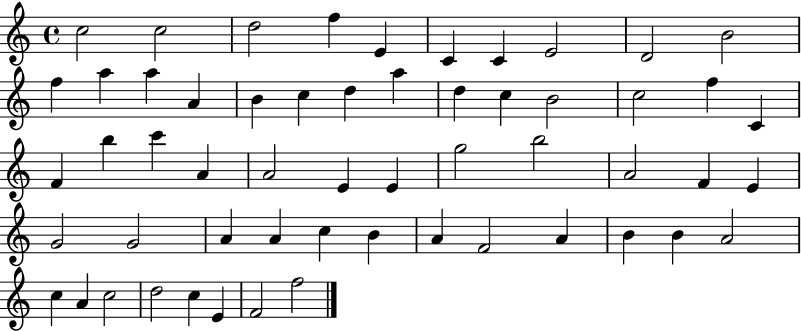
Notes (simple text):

C5/h C5/h D5/h F5/q E4/q C4/q C4/q E4/h D4/h B4/h F5/q A5/q A5/q A4/q B4/q C5/q D5/q A5/q D5/q C5/q B4/h C5/h F5/q C4/q F4/q B5/q C6/q A4/q A4/h E4/q E4/q G5/h B5/h A4/h F4/q E4/q G4/h G4/h A4/q A4/q C5/q B4/q A4/q F4/h A4/q B4/q B4/q A4/h C5/q A4/q C5/h D5/h C5/q E4/q F4/h F5/h